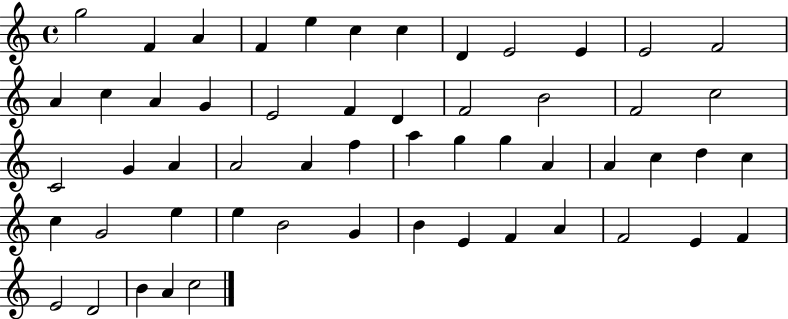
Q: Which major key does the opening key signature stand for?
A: C major